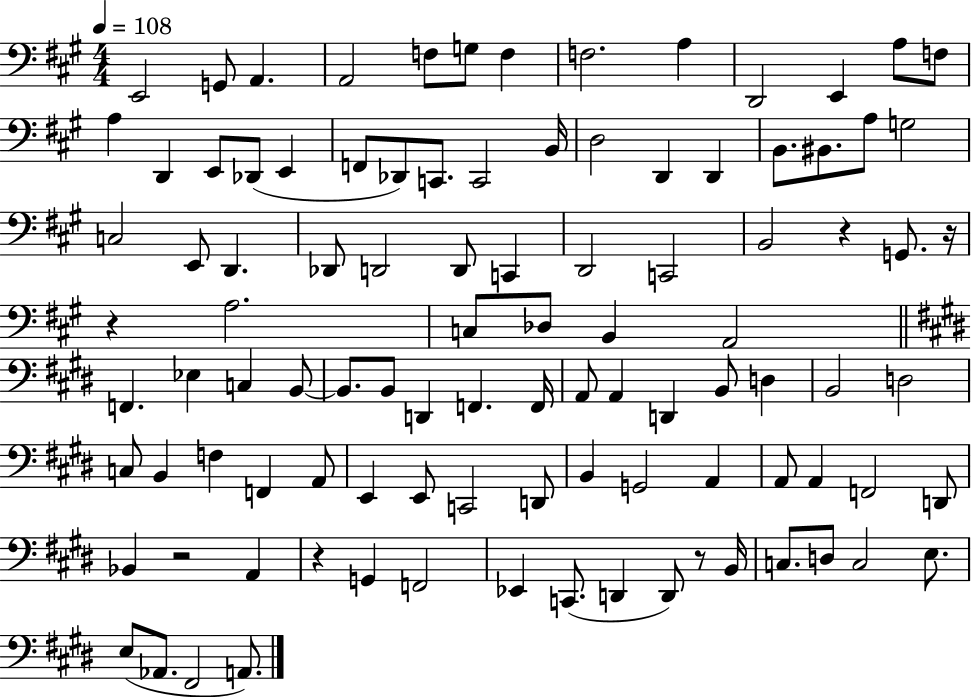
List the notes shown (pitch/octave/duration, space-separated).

E2/h G2/e A2/q. A2/h F3/e G3/e F3/q F3/h. A3/q D2/h E2/q A3/e F3/e A3/q D2/q E2/e Db2/e E2/q F2/e Db2/e C2/e. C2/h B2/s D3/h D2/q D2/q B2/e. B#2/e. A3/e G3/h C3/h E2/e D2/q. Db2/e D2/h D2/e C2/q D2/h C2/h B2/h R/q G2/e. R/s R/q A3/h. C3/e Db3/e B2/q A2/h F2/q. Eb3/q C3/q B2/e B2/e. B2/e D2/q F2/q. F2/s A2/e A2/q D2/q B2/e D3/q B2/h D3/h C3/e B2/q F3/q F2/q A2/e E2/q E2/e C2/h D2/e B2/q G2/h A2/q A2/e A2/q F2/h D2/e Bb2/q R/h A2/q R/q G2/q F2/h Eb2/q C2/e. D2/q D2/e R/e B2/s C3/e. D3/e C3/h E3/e. E3/e Ab2/e. F#2/h A2/e.